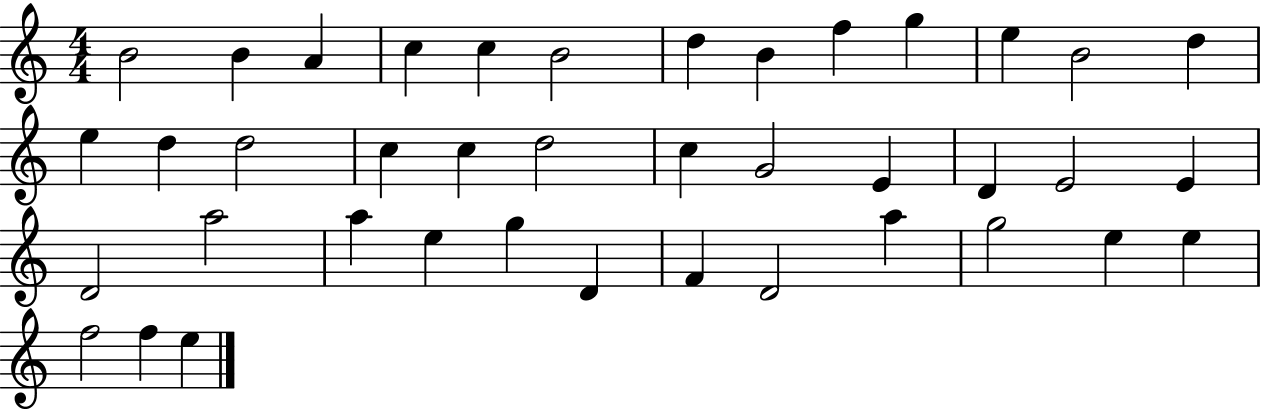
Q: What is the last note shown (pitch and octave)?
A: E5